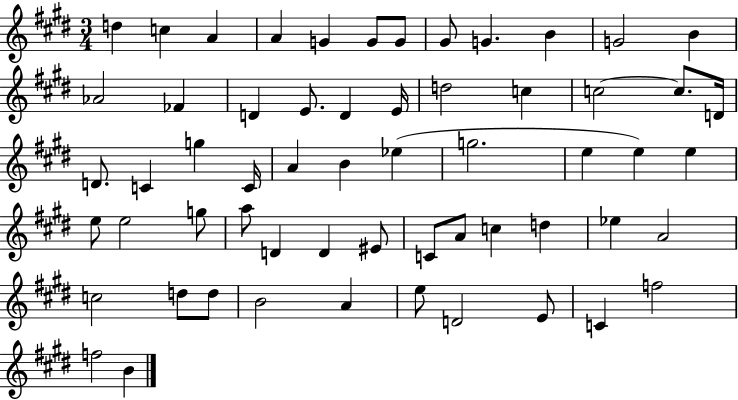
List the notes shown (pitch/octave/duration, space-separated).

D5/q C5/q A4/q A4/q G4/q G4/e G4/e G#4/e G4/q. B4/q G4/h B4/q Ab4/h Fb4/q D4/q E4/e. D4/q E4/s D5/h C5/q C5/h C5/e. D4/s D4/e. C4/q G5/q C4/s A4/q B4/q Eb5/q G5/h. E5/q E5/q E5/q E5/e E5/h G5/e A5/e D4/q D4/q E#4/e C4/e A4/e C5/q D5/q Eb5/q A4/h C5/h D5/e D5/e B4/h A4/q E5/e D4/h E4/e C4/q F5/h F5/h B4/q